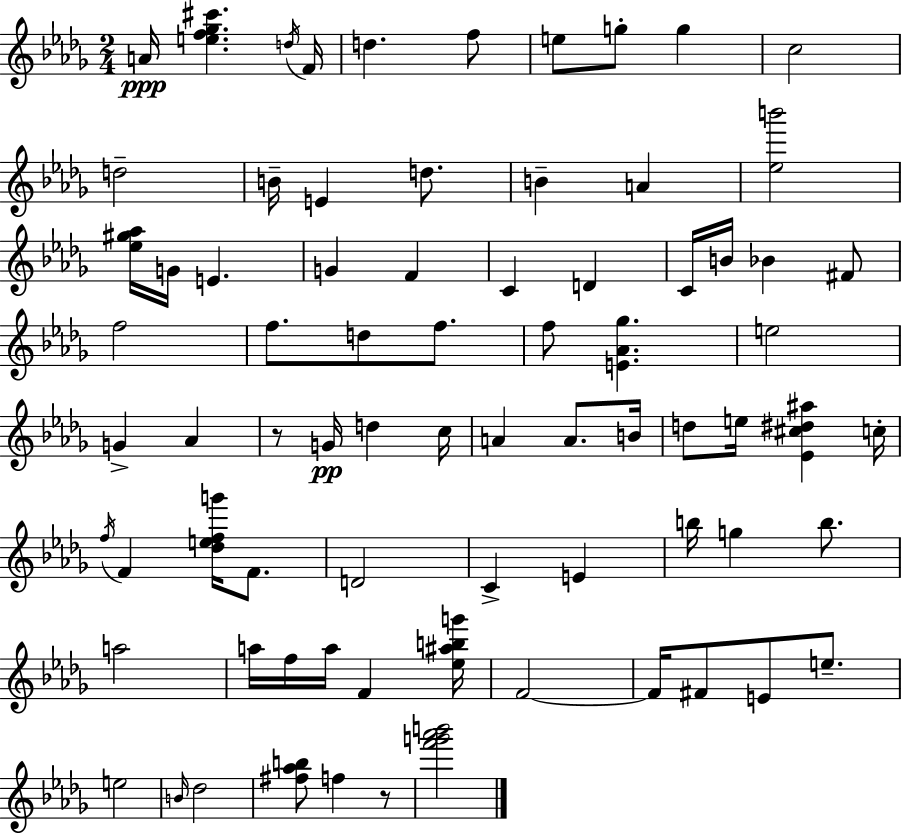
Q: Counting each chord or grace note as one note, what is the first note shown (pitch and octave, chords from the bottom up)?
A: A4